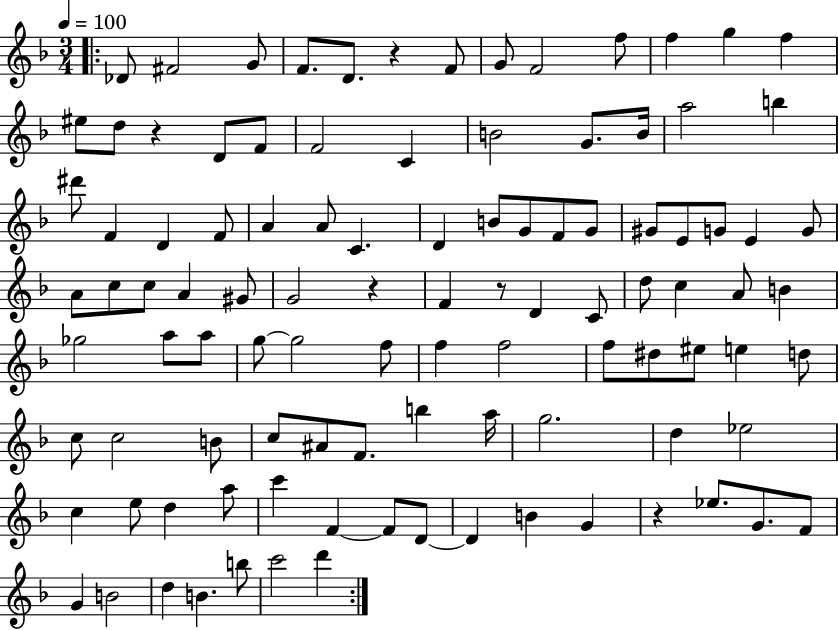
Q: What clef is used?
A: treble